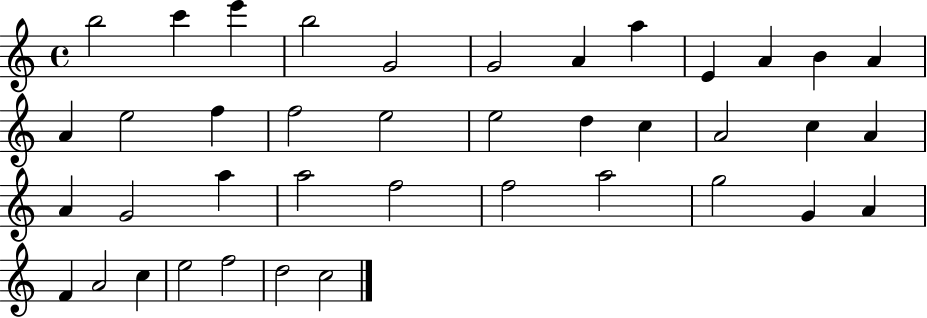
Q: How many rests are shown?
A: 0